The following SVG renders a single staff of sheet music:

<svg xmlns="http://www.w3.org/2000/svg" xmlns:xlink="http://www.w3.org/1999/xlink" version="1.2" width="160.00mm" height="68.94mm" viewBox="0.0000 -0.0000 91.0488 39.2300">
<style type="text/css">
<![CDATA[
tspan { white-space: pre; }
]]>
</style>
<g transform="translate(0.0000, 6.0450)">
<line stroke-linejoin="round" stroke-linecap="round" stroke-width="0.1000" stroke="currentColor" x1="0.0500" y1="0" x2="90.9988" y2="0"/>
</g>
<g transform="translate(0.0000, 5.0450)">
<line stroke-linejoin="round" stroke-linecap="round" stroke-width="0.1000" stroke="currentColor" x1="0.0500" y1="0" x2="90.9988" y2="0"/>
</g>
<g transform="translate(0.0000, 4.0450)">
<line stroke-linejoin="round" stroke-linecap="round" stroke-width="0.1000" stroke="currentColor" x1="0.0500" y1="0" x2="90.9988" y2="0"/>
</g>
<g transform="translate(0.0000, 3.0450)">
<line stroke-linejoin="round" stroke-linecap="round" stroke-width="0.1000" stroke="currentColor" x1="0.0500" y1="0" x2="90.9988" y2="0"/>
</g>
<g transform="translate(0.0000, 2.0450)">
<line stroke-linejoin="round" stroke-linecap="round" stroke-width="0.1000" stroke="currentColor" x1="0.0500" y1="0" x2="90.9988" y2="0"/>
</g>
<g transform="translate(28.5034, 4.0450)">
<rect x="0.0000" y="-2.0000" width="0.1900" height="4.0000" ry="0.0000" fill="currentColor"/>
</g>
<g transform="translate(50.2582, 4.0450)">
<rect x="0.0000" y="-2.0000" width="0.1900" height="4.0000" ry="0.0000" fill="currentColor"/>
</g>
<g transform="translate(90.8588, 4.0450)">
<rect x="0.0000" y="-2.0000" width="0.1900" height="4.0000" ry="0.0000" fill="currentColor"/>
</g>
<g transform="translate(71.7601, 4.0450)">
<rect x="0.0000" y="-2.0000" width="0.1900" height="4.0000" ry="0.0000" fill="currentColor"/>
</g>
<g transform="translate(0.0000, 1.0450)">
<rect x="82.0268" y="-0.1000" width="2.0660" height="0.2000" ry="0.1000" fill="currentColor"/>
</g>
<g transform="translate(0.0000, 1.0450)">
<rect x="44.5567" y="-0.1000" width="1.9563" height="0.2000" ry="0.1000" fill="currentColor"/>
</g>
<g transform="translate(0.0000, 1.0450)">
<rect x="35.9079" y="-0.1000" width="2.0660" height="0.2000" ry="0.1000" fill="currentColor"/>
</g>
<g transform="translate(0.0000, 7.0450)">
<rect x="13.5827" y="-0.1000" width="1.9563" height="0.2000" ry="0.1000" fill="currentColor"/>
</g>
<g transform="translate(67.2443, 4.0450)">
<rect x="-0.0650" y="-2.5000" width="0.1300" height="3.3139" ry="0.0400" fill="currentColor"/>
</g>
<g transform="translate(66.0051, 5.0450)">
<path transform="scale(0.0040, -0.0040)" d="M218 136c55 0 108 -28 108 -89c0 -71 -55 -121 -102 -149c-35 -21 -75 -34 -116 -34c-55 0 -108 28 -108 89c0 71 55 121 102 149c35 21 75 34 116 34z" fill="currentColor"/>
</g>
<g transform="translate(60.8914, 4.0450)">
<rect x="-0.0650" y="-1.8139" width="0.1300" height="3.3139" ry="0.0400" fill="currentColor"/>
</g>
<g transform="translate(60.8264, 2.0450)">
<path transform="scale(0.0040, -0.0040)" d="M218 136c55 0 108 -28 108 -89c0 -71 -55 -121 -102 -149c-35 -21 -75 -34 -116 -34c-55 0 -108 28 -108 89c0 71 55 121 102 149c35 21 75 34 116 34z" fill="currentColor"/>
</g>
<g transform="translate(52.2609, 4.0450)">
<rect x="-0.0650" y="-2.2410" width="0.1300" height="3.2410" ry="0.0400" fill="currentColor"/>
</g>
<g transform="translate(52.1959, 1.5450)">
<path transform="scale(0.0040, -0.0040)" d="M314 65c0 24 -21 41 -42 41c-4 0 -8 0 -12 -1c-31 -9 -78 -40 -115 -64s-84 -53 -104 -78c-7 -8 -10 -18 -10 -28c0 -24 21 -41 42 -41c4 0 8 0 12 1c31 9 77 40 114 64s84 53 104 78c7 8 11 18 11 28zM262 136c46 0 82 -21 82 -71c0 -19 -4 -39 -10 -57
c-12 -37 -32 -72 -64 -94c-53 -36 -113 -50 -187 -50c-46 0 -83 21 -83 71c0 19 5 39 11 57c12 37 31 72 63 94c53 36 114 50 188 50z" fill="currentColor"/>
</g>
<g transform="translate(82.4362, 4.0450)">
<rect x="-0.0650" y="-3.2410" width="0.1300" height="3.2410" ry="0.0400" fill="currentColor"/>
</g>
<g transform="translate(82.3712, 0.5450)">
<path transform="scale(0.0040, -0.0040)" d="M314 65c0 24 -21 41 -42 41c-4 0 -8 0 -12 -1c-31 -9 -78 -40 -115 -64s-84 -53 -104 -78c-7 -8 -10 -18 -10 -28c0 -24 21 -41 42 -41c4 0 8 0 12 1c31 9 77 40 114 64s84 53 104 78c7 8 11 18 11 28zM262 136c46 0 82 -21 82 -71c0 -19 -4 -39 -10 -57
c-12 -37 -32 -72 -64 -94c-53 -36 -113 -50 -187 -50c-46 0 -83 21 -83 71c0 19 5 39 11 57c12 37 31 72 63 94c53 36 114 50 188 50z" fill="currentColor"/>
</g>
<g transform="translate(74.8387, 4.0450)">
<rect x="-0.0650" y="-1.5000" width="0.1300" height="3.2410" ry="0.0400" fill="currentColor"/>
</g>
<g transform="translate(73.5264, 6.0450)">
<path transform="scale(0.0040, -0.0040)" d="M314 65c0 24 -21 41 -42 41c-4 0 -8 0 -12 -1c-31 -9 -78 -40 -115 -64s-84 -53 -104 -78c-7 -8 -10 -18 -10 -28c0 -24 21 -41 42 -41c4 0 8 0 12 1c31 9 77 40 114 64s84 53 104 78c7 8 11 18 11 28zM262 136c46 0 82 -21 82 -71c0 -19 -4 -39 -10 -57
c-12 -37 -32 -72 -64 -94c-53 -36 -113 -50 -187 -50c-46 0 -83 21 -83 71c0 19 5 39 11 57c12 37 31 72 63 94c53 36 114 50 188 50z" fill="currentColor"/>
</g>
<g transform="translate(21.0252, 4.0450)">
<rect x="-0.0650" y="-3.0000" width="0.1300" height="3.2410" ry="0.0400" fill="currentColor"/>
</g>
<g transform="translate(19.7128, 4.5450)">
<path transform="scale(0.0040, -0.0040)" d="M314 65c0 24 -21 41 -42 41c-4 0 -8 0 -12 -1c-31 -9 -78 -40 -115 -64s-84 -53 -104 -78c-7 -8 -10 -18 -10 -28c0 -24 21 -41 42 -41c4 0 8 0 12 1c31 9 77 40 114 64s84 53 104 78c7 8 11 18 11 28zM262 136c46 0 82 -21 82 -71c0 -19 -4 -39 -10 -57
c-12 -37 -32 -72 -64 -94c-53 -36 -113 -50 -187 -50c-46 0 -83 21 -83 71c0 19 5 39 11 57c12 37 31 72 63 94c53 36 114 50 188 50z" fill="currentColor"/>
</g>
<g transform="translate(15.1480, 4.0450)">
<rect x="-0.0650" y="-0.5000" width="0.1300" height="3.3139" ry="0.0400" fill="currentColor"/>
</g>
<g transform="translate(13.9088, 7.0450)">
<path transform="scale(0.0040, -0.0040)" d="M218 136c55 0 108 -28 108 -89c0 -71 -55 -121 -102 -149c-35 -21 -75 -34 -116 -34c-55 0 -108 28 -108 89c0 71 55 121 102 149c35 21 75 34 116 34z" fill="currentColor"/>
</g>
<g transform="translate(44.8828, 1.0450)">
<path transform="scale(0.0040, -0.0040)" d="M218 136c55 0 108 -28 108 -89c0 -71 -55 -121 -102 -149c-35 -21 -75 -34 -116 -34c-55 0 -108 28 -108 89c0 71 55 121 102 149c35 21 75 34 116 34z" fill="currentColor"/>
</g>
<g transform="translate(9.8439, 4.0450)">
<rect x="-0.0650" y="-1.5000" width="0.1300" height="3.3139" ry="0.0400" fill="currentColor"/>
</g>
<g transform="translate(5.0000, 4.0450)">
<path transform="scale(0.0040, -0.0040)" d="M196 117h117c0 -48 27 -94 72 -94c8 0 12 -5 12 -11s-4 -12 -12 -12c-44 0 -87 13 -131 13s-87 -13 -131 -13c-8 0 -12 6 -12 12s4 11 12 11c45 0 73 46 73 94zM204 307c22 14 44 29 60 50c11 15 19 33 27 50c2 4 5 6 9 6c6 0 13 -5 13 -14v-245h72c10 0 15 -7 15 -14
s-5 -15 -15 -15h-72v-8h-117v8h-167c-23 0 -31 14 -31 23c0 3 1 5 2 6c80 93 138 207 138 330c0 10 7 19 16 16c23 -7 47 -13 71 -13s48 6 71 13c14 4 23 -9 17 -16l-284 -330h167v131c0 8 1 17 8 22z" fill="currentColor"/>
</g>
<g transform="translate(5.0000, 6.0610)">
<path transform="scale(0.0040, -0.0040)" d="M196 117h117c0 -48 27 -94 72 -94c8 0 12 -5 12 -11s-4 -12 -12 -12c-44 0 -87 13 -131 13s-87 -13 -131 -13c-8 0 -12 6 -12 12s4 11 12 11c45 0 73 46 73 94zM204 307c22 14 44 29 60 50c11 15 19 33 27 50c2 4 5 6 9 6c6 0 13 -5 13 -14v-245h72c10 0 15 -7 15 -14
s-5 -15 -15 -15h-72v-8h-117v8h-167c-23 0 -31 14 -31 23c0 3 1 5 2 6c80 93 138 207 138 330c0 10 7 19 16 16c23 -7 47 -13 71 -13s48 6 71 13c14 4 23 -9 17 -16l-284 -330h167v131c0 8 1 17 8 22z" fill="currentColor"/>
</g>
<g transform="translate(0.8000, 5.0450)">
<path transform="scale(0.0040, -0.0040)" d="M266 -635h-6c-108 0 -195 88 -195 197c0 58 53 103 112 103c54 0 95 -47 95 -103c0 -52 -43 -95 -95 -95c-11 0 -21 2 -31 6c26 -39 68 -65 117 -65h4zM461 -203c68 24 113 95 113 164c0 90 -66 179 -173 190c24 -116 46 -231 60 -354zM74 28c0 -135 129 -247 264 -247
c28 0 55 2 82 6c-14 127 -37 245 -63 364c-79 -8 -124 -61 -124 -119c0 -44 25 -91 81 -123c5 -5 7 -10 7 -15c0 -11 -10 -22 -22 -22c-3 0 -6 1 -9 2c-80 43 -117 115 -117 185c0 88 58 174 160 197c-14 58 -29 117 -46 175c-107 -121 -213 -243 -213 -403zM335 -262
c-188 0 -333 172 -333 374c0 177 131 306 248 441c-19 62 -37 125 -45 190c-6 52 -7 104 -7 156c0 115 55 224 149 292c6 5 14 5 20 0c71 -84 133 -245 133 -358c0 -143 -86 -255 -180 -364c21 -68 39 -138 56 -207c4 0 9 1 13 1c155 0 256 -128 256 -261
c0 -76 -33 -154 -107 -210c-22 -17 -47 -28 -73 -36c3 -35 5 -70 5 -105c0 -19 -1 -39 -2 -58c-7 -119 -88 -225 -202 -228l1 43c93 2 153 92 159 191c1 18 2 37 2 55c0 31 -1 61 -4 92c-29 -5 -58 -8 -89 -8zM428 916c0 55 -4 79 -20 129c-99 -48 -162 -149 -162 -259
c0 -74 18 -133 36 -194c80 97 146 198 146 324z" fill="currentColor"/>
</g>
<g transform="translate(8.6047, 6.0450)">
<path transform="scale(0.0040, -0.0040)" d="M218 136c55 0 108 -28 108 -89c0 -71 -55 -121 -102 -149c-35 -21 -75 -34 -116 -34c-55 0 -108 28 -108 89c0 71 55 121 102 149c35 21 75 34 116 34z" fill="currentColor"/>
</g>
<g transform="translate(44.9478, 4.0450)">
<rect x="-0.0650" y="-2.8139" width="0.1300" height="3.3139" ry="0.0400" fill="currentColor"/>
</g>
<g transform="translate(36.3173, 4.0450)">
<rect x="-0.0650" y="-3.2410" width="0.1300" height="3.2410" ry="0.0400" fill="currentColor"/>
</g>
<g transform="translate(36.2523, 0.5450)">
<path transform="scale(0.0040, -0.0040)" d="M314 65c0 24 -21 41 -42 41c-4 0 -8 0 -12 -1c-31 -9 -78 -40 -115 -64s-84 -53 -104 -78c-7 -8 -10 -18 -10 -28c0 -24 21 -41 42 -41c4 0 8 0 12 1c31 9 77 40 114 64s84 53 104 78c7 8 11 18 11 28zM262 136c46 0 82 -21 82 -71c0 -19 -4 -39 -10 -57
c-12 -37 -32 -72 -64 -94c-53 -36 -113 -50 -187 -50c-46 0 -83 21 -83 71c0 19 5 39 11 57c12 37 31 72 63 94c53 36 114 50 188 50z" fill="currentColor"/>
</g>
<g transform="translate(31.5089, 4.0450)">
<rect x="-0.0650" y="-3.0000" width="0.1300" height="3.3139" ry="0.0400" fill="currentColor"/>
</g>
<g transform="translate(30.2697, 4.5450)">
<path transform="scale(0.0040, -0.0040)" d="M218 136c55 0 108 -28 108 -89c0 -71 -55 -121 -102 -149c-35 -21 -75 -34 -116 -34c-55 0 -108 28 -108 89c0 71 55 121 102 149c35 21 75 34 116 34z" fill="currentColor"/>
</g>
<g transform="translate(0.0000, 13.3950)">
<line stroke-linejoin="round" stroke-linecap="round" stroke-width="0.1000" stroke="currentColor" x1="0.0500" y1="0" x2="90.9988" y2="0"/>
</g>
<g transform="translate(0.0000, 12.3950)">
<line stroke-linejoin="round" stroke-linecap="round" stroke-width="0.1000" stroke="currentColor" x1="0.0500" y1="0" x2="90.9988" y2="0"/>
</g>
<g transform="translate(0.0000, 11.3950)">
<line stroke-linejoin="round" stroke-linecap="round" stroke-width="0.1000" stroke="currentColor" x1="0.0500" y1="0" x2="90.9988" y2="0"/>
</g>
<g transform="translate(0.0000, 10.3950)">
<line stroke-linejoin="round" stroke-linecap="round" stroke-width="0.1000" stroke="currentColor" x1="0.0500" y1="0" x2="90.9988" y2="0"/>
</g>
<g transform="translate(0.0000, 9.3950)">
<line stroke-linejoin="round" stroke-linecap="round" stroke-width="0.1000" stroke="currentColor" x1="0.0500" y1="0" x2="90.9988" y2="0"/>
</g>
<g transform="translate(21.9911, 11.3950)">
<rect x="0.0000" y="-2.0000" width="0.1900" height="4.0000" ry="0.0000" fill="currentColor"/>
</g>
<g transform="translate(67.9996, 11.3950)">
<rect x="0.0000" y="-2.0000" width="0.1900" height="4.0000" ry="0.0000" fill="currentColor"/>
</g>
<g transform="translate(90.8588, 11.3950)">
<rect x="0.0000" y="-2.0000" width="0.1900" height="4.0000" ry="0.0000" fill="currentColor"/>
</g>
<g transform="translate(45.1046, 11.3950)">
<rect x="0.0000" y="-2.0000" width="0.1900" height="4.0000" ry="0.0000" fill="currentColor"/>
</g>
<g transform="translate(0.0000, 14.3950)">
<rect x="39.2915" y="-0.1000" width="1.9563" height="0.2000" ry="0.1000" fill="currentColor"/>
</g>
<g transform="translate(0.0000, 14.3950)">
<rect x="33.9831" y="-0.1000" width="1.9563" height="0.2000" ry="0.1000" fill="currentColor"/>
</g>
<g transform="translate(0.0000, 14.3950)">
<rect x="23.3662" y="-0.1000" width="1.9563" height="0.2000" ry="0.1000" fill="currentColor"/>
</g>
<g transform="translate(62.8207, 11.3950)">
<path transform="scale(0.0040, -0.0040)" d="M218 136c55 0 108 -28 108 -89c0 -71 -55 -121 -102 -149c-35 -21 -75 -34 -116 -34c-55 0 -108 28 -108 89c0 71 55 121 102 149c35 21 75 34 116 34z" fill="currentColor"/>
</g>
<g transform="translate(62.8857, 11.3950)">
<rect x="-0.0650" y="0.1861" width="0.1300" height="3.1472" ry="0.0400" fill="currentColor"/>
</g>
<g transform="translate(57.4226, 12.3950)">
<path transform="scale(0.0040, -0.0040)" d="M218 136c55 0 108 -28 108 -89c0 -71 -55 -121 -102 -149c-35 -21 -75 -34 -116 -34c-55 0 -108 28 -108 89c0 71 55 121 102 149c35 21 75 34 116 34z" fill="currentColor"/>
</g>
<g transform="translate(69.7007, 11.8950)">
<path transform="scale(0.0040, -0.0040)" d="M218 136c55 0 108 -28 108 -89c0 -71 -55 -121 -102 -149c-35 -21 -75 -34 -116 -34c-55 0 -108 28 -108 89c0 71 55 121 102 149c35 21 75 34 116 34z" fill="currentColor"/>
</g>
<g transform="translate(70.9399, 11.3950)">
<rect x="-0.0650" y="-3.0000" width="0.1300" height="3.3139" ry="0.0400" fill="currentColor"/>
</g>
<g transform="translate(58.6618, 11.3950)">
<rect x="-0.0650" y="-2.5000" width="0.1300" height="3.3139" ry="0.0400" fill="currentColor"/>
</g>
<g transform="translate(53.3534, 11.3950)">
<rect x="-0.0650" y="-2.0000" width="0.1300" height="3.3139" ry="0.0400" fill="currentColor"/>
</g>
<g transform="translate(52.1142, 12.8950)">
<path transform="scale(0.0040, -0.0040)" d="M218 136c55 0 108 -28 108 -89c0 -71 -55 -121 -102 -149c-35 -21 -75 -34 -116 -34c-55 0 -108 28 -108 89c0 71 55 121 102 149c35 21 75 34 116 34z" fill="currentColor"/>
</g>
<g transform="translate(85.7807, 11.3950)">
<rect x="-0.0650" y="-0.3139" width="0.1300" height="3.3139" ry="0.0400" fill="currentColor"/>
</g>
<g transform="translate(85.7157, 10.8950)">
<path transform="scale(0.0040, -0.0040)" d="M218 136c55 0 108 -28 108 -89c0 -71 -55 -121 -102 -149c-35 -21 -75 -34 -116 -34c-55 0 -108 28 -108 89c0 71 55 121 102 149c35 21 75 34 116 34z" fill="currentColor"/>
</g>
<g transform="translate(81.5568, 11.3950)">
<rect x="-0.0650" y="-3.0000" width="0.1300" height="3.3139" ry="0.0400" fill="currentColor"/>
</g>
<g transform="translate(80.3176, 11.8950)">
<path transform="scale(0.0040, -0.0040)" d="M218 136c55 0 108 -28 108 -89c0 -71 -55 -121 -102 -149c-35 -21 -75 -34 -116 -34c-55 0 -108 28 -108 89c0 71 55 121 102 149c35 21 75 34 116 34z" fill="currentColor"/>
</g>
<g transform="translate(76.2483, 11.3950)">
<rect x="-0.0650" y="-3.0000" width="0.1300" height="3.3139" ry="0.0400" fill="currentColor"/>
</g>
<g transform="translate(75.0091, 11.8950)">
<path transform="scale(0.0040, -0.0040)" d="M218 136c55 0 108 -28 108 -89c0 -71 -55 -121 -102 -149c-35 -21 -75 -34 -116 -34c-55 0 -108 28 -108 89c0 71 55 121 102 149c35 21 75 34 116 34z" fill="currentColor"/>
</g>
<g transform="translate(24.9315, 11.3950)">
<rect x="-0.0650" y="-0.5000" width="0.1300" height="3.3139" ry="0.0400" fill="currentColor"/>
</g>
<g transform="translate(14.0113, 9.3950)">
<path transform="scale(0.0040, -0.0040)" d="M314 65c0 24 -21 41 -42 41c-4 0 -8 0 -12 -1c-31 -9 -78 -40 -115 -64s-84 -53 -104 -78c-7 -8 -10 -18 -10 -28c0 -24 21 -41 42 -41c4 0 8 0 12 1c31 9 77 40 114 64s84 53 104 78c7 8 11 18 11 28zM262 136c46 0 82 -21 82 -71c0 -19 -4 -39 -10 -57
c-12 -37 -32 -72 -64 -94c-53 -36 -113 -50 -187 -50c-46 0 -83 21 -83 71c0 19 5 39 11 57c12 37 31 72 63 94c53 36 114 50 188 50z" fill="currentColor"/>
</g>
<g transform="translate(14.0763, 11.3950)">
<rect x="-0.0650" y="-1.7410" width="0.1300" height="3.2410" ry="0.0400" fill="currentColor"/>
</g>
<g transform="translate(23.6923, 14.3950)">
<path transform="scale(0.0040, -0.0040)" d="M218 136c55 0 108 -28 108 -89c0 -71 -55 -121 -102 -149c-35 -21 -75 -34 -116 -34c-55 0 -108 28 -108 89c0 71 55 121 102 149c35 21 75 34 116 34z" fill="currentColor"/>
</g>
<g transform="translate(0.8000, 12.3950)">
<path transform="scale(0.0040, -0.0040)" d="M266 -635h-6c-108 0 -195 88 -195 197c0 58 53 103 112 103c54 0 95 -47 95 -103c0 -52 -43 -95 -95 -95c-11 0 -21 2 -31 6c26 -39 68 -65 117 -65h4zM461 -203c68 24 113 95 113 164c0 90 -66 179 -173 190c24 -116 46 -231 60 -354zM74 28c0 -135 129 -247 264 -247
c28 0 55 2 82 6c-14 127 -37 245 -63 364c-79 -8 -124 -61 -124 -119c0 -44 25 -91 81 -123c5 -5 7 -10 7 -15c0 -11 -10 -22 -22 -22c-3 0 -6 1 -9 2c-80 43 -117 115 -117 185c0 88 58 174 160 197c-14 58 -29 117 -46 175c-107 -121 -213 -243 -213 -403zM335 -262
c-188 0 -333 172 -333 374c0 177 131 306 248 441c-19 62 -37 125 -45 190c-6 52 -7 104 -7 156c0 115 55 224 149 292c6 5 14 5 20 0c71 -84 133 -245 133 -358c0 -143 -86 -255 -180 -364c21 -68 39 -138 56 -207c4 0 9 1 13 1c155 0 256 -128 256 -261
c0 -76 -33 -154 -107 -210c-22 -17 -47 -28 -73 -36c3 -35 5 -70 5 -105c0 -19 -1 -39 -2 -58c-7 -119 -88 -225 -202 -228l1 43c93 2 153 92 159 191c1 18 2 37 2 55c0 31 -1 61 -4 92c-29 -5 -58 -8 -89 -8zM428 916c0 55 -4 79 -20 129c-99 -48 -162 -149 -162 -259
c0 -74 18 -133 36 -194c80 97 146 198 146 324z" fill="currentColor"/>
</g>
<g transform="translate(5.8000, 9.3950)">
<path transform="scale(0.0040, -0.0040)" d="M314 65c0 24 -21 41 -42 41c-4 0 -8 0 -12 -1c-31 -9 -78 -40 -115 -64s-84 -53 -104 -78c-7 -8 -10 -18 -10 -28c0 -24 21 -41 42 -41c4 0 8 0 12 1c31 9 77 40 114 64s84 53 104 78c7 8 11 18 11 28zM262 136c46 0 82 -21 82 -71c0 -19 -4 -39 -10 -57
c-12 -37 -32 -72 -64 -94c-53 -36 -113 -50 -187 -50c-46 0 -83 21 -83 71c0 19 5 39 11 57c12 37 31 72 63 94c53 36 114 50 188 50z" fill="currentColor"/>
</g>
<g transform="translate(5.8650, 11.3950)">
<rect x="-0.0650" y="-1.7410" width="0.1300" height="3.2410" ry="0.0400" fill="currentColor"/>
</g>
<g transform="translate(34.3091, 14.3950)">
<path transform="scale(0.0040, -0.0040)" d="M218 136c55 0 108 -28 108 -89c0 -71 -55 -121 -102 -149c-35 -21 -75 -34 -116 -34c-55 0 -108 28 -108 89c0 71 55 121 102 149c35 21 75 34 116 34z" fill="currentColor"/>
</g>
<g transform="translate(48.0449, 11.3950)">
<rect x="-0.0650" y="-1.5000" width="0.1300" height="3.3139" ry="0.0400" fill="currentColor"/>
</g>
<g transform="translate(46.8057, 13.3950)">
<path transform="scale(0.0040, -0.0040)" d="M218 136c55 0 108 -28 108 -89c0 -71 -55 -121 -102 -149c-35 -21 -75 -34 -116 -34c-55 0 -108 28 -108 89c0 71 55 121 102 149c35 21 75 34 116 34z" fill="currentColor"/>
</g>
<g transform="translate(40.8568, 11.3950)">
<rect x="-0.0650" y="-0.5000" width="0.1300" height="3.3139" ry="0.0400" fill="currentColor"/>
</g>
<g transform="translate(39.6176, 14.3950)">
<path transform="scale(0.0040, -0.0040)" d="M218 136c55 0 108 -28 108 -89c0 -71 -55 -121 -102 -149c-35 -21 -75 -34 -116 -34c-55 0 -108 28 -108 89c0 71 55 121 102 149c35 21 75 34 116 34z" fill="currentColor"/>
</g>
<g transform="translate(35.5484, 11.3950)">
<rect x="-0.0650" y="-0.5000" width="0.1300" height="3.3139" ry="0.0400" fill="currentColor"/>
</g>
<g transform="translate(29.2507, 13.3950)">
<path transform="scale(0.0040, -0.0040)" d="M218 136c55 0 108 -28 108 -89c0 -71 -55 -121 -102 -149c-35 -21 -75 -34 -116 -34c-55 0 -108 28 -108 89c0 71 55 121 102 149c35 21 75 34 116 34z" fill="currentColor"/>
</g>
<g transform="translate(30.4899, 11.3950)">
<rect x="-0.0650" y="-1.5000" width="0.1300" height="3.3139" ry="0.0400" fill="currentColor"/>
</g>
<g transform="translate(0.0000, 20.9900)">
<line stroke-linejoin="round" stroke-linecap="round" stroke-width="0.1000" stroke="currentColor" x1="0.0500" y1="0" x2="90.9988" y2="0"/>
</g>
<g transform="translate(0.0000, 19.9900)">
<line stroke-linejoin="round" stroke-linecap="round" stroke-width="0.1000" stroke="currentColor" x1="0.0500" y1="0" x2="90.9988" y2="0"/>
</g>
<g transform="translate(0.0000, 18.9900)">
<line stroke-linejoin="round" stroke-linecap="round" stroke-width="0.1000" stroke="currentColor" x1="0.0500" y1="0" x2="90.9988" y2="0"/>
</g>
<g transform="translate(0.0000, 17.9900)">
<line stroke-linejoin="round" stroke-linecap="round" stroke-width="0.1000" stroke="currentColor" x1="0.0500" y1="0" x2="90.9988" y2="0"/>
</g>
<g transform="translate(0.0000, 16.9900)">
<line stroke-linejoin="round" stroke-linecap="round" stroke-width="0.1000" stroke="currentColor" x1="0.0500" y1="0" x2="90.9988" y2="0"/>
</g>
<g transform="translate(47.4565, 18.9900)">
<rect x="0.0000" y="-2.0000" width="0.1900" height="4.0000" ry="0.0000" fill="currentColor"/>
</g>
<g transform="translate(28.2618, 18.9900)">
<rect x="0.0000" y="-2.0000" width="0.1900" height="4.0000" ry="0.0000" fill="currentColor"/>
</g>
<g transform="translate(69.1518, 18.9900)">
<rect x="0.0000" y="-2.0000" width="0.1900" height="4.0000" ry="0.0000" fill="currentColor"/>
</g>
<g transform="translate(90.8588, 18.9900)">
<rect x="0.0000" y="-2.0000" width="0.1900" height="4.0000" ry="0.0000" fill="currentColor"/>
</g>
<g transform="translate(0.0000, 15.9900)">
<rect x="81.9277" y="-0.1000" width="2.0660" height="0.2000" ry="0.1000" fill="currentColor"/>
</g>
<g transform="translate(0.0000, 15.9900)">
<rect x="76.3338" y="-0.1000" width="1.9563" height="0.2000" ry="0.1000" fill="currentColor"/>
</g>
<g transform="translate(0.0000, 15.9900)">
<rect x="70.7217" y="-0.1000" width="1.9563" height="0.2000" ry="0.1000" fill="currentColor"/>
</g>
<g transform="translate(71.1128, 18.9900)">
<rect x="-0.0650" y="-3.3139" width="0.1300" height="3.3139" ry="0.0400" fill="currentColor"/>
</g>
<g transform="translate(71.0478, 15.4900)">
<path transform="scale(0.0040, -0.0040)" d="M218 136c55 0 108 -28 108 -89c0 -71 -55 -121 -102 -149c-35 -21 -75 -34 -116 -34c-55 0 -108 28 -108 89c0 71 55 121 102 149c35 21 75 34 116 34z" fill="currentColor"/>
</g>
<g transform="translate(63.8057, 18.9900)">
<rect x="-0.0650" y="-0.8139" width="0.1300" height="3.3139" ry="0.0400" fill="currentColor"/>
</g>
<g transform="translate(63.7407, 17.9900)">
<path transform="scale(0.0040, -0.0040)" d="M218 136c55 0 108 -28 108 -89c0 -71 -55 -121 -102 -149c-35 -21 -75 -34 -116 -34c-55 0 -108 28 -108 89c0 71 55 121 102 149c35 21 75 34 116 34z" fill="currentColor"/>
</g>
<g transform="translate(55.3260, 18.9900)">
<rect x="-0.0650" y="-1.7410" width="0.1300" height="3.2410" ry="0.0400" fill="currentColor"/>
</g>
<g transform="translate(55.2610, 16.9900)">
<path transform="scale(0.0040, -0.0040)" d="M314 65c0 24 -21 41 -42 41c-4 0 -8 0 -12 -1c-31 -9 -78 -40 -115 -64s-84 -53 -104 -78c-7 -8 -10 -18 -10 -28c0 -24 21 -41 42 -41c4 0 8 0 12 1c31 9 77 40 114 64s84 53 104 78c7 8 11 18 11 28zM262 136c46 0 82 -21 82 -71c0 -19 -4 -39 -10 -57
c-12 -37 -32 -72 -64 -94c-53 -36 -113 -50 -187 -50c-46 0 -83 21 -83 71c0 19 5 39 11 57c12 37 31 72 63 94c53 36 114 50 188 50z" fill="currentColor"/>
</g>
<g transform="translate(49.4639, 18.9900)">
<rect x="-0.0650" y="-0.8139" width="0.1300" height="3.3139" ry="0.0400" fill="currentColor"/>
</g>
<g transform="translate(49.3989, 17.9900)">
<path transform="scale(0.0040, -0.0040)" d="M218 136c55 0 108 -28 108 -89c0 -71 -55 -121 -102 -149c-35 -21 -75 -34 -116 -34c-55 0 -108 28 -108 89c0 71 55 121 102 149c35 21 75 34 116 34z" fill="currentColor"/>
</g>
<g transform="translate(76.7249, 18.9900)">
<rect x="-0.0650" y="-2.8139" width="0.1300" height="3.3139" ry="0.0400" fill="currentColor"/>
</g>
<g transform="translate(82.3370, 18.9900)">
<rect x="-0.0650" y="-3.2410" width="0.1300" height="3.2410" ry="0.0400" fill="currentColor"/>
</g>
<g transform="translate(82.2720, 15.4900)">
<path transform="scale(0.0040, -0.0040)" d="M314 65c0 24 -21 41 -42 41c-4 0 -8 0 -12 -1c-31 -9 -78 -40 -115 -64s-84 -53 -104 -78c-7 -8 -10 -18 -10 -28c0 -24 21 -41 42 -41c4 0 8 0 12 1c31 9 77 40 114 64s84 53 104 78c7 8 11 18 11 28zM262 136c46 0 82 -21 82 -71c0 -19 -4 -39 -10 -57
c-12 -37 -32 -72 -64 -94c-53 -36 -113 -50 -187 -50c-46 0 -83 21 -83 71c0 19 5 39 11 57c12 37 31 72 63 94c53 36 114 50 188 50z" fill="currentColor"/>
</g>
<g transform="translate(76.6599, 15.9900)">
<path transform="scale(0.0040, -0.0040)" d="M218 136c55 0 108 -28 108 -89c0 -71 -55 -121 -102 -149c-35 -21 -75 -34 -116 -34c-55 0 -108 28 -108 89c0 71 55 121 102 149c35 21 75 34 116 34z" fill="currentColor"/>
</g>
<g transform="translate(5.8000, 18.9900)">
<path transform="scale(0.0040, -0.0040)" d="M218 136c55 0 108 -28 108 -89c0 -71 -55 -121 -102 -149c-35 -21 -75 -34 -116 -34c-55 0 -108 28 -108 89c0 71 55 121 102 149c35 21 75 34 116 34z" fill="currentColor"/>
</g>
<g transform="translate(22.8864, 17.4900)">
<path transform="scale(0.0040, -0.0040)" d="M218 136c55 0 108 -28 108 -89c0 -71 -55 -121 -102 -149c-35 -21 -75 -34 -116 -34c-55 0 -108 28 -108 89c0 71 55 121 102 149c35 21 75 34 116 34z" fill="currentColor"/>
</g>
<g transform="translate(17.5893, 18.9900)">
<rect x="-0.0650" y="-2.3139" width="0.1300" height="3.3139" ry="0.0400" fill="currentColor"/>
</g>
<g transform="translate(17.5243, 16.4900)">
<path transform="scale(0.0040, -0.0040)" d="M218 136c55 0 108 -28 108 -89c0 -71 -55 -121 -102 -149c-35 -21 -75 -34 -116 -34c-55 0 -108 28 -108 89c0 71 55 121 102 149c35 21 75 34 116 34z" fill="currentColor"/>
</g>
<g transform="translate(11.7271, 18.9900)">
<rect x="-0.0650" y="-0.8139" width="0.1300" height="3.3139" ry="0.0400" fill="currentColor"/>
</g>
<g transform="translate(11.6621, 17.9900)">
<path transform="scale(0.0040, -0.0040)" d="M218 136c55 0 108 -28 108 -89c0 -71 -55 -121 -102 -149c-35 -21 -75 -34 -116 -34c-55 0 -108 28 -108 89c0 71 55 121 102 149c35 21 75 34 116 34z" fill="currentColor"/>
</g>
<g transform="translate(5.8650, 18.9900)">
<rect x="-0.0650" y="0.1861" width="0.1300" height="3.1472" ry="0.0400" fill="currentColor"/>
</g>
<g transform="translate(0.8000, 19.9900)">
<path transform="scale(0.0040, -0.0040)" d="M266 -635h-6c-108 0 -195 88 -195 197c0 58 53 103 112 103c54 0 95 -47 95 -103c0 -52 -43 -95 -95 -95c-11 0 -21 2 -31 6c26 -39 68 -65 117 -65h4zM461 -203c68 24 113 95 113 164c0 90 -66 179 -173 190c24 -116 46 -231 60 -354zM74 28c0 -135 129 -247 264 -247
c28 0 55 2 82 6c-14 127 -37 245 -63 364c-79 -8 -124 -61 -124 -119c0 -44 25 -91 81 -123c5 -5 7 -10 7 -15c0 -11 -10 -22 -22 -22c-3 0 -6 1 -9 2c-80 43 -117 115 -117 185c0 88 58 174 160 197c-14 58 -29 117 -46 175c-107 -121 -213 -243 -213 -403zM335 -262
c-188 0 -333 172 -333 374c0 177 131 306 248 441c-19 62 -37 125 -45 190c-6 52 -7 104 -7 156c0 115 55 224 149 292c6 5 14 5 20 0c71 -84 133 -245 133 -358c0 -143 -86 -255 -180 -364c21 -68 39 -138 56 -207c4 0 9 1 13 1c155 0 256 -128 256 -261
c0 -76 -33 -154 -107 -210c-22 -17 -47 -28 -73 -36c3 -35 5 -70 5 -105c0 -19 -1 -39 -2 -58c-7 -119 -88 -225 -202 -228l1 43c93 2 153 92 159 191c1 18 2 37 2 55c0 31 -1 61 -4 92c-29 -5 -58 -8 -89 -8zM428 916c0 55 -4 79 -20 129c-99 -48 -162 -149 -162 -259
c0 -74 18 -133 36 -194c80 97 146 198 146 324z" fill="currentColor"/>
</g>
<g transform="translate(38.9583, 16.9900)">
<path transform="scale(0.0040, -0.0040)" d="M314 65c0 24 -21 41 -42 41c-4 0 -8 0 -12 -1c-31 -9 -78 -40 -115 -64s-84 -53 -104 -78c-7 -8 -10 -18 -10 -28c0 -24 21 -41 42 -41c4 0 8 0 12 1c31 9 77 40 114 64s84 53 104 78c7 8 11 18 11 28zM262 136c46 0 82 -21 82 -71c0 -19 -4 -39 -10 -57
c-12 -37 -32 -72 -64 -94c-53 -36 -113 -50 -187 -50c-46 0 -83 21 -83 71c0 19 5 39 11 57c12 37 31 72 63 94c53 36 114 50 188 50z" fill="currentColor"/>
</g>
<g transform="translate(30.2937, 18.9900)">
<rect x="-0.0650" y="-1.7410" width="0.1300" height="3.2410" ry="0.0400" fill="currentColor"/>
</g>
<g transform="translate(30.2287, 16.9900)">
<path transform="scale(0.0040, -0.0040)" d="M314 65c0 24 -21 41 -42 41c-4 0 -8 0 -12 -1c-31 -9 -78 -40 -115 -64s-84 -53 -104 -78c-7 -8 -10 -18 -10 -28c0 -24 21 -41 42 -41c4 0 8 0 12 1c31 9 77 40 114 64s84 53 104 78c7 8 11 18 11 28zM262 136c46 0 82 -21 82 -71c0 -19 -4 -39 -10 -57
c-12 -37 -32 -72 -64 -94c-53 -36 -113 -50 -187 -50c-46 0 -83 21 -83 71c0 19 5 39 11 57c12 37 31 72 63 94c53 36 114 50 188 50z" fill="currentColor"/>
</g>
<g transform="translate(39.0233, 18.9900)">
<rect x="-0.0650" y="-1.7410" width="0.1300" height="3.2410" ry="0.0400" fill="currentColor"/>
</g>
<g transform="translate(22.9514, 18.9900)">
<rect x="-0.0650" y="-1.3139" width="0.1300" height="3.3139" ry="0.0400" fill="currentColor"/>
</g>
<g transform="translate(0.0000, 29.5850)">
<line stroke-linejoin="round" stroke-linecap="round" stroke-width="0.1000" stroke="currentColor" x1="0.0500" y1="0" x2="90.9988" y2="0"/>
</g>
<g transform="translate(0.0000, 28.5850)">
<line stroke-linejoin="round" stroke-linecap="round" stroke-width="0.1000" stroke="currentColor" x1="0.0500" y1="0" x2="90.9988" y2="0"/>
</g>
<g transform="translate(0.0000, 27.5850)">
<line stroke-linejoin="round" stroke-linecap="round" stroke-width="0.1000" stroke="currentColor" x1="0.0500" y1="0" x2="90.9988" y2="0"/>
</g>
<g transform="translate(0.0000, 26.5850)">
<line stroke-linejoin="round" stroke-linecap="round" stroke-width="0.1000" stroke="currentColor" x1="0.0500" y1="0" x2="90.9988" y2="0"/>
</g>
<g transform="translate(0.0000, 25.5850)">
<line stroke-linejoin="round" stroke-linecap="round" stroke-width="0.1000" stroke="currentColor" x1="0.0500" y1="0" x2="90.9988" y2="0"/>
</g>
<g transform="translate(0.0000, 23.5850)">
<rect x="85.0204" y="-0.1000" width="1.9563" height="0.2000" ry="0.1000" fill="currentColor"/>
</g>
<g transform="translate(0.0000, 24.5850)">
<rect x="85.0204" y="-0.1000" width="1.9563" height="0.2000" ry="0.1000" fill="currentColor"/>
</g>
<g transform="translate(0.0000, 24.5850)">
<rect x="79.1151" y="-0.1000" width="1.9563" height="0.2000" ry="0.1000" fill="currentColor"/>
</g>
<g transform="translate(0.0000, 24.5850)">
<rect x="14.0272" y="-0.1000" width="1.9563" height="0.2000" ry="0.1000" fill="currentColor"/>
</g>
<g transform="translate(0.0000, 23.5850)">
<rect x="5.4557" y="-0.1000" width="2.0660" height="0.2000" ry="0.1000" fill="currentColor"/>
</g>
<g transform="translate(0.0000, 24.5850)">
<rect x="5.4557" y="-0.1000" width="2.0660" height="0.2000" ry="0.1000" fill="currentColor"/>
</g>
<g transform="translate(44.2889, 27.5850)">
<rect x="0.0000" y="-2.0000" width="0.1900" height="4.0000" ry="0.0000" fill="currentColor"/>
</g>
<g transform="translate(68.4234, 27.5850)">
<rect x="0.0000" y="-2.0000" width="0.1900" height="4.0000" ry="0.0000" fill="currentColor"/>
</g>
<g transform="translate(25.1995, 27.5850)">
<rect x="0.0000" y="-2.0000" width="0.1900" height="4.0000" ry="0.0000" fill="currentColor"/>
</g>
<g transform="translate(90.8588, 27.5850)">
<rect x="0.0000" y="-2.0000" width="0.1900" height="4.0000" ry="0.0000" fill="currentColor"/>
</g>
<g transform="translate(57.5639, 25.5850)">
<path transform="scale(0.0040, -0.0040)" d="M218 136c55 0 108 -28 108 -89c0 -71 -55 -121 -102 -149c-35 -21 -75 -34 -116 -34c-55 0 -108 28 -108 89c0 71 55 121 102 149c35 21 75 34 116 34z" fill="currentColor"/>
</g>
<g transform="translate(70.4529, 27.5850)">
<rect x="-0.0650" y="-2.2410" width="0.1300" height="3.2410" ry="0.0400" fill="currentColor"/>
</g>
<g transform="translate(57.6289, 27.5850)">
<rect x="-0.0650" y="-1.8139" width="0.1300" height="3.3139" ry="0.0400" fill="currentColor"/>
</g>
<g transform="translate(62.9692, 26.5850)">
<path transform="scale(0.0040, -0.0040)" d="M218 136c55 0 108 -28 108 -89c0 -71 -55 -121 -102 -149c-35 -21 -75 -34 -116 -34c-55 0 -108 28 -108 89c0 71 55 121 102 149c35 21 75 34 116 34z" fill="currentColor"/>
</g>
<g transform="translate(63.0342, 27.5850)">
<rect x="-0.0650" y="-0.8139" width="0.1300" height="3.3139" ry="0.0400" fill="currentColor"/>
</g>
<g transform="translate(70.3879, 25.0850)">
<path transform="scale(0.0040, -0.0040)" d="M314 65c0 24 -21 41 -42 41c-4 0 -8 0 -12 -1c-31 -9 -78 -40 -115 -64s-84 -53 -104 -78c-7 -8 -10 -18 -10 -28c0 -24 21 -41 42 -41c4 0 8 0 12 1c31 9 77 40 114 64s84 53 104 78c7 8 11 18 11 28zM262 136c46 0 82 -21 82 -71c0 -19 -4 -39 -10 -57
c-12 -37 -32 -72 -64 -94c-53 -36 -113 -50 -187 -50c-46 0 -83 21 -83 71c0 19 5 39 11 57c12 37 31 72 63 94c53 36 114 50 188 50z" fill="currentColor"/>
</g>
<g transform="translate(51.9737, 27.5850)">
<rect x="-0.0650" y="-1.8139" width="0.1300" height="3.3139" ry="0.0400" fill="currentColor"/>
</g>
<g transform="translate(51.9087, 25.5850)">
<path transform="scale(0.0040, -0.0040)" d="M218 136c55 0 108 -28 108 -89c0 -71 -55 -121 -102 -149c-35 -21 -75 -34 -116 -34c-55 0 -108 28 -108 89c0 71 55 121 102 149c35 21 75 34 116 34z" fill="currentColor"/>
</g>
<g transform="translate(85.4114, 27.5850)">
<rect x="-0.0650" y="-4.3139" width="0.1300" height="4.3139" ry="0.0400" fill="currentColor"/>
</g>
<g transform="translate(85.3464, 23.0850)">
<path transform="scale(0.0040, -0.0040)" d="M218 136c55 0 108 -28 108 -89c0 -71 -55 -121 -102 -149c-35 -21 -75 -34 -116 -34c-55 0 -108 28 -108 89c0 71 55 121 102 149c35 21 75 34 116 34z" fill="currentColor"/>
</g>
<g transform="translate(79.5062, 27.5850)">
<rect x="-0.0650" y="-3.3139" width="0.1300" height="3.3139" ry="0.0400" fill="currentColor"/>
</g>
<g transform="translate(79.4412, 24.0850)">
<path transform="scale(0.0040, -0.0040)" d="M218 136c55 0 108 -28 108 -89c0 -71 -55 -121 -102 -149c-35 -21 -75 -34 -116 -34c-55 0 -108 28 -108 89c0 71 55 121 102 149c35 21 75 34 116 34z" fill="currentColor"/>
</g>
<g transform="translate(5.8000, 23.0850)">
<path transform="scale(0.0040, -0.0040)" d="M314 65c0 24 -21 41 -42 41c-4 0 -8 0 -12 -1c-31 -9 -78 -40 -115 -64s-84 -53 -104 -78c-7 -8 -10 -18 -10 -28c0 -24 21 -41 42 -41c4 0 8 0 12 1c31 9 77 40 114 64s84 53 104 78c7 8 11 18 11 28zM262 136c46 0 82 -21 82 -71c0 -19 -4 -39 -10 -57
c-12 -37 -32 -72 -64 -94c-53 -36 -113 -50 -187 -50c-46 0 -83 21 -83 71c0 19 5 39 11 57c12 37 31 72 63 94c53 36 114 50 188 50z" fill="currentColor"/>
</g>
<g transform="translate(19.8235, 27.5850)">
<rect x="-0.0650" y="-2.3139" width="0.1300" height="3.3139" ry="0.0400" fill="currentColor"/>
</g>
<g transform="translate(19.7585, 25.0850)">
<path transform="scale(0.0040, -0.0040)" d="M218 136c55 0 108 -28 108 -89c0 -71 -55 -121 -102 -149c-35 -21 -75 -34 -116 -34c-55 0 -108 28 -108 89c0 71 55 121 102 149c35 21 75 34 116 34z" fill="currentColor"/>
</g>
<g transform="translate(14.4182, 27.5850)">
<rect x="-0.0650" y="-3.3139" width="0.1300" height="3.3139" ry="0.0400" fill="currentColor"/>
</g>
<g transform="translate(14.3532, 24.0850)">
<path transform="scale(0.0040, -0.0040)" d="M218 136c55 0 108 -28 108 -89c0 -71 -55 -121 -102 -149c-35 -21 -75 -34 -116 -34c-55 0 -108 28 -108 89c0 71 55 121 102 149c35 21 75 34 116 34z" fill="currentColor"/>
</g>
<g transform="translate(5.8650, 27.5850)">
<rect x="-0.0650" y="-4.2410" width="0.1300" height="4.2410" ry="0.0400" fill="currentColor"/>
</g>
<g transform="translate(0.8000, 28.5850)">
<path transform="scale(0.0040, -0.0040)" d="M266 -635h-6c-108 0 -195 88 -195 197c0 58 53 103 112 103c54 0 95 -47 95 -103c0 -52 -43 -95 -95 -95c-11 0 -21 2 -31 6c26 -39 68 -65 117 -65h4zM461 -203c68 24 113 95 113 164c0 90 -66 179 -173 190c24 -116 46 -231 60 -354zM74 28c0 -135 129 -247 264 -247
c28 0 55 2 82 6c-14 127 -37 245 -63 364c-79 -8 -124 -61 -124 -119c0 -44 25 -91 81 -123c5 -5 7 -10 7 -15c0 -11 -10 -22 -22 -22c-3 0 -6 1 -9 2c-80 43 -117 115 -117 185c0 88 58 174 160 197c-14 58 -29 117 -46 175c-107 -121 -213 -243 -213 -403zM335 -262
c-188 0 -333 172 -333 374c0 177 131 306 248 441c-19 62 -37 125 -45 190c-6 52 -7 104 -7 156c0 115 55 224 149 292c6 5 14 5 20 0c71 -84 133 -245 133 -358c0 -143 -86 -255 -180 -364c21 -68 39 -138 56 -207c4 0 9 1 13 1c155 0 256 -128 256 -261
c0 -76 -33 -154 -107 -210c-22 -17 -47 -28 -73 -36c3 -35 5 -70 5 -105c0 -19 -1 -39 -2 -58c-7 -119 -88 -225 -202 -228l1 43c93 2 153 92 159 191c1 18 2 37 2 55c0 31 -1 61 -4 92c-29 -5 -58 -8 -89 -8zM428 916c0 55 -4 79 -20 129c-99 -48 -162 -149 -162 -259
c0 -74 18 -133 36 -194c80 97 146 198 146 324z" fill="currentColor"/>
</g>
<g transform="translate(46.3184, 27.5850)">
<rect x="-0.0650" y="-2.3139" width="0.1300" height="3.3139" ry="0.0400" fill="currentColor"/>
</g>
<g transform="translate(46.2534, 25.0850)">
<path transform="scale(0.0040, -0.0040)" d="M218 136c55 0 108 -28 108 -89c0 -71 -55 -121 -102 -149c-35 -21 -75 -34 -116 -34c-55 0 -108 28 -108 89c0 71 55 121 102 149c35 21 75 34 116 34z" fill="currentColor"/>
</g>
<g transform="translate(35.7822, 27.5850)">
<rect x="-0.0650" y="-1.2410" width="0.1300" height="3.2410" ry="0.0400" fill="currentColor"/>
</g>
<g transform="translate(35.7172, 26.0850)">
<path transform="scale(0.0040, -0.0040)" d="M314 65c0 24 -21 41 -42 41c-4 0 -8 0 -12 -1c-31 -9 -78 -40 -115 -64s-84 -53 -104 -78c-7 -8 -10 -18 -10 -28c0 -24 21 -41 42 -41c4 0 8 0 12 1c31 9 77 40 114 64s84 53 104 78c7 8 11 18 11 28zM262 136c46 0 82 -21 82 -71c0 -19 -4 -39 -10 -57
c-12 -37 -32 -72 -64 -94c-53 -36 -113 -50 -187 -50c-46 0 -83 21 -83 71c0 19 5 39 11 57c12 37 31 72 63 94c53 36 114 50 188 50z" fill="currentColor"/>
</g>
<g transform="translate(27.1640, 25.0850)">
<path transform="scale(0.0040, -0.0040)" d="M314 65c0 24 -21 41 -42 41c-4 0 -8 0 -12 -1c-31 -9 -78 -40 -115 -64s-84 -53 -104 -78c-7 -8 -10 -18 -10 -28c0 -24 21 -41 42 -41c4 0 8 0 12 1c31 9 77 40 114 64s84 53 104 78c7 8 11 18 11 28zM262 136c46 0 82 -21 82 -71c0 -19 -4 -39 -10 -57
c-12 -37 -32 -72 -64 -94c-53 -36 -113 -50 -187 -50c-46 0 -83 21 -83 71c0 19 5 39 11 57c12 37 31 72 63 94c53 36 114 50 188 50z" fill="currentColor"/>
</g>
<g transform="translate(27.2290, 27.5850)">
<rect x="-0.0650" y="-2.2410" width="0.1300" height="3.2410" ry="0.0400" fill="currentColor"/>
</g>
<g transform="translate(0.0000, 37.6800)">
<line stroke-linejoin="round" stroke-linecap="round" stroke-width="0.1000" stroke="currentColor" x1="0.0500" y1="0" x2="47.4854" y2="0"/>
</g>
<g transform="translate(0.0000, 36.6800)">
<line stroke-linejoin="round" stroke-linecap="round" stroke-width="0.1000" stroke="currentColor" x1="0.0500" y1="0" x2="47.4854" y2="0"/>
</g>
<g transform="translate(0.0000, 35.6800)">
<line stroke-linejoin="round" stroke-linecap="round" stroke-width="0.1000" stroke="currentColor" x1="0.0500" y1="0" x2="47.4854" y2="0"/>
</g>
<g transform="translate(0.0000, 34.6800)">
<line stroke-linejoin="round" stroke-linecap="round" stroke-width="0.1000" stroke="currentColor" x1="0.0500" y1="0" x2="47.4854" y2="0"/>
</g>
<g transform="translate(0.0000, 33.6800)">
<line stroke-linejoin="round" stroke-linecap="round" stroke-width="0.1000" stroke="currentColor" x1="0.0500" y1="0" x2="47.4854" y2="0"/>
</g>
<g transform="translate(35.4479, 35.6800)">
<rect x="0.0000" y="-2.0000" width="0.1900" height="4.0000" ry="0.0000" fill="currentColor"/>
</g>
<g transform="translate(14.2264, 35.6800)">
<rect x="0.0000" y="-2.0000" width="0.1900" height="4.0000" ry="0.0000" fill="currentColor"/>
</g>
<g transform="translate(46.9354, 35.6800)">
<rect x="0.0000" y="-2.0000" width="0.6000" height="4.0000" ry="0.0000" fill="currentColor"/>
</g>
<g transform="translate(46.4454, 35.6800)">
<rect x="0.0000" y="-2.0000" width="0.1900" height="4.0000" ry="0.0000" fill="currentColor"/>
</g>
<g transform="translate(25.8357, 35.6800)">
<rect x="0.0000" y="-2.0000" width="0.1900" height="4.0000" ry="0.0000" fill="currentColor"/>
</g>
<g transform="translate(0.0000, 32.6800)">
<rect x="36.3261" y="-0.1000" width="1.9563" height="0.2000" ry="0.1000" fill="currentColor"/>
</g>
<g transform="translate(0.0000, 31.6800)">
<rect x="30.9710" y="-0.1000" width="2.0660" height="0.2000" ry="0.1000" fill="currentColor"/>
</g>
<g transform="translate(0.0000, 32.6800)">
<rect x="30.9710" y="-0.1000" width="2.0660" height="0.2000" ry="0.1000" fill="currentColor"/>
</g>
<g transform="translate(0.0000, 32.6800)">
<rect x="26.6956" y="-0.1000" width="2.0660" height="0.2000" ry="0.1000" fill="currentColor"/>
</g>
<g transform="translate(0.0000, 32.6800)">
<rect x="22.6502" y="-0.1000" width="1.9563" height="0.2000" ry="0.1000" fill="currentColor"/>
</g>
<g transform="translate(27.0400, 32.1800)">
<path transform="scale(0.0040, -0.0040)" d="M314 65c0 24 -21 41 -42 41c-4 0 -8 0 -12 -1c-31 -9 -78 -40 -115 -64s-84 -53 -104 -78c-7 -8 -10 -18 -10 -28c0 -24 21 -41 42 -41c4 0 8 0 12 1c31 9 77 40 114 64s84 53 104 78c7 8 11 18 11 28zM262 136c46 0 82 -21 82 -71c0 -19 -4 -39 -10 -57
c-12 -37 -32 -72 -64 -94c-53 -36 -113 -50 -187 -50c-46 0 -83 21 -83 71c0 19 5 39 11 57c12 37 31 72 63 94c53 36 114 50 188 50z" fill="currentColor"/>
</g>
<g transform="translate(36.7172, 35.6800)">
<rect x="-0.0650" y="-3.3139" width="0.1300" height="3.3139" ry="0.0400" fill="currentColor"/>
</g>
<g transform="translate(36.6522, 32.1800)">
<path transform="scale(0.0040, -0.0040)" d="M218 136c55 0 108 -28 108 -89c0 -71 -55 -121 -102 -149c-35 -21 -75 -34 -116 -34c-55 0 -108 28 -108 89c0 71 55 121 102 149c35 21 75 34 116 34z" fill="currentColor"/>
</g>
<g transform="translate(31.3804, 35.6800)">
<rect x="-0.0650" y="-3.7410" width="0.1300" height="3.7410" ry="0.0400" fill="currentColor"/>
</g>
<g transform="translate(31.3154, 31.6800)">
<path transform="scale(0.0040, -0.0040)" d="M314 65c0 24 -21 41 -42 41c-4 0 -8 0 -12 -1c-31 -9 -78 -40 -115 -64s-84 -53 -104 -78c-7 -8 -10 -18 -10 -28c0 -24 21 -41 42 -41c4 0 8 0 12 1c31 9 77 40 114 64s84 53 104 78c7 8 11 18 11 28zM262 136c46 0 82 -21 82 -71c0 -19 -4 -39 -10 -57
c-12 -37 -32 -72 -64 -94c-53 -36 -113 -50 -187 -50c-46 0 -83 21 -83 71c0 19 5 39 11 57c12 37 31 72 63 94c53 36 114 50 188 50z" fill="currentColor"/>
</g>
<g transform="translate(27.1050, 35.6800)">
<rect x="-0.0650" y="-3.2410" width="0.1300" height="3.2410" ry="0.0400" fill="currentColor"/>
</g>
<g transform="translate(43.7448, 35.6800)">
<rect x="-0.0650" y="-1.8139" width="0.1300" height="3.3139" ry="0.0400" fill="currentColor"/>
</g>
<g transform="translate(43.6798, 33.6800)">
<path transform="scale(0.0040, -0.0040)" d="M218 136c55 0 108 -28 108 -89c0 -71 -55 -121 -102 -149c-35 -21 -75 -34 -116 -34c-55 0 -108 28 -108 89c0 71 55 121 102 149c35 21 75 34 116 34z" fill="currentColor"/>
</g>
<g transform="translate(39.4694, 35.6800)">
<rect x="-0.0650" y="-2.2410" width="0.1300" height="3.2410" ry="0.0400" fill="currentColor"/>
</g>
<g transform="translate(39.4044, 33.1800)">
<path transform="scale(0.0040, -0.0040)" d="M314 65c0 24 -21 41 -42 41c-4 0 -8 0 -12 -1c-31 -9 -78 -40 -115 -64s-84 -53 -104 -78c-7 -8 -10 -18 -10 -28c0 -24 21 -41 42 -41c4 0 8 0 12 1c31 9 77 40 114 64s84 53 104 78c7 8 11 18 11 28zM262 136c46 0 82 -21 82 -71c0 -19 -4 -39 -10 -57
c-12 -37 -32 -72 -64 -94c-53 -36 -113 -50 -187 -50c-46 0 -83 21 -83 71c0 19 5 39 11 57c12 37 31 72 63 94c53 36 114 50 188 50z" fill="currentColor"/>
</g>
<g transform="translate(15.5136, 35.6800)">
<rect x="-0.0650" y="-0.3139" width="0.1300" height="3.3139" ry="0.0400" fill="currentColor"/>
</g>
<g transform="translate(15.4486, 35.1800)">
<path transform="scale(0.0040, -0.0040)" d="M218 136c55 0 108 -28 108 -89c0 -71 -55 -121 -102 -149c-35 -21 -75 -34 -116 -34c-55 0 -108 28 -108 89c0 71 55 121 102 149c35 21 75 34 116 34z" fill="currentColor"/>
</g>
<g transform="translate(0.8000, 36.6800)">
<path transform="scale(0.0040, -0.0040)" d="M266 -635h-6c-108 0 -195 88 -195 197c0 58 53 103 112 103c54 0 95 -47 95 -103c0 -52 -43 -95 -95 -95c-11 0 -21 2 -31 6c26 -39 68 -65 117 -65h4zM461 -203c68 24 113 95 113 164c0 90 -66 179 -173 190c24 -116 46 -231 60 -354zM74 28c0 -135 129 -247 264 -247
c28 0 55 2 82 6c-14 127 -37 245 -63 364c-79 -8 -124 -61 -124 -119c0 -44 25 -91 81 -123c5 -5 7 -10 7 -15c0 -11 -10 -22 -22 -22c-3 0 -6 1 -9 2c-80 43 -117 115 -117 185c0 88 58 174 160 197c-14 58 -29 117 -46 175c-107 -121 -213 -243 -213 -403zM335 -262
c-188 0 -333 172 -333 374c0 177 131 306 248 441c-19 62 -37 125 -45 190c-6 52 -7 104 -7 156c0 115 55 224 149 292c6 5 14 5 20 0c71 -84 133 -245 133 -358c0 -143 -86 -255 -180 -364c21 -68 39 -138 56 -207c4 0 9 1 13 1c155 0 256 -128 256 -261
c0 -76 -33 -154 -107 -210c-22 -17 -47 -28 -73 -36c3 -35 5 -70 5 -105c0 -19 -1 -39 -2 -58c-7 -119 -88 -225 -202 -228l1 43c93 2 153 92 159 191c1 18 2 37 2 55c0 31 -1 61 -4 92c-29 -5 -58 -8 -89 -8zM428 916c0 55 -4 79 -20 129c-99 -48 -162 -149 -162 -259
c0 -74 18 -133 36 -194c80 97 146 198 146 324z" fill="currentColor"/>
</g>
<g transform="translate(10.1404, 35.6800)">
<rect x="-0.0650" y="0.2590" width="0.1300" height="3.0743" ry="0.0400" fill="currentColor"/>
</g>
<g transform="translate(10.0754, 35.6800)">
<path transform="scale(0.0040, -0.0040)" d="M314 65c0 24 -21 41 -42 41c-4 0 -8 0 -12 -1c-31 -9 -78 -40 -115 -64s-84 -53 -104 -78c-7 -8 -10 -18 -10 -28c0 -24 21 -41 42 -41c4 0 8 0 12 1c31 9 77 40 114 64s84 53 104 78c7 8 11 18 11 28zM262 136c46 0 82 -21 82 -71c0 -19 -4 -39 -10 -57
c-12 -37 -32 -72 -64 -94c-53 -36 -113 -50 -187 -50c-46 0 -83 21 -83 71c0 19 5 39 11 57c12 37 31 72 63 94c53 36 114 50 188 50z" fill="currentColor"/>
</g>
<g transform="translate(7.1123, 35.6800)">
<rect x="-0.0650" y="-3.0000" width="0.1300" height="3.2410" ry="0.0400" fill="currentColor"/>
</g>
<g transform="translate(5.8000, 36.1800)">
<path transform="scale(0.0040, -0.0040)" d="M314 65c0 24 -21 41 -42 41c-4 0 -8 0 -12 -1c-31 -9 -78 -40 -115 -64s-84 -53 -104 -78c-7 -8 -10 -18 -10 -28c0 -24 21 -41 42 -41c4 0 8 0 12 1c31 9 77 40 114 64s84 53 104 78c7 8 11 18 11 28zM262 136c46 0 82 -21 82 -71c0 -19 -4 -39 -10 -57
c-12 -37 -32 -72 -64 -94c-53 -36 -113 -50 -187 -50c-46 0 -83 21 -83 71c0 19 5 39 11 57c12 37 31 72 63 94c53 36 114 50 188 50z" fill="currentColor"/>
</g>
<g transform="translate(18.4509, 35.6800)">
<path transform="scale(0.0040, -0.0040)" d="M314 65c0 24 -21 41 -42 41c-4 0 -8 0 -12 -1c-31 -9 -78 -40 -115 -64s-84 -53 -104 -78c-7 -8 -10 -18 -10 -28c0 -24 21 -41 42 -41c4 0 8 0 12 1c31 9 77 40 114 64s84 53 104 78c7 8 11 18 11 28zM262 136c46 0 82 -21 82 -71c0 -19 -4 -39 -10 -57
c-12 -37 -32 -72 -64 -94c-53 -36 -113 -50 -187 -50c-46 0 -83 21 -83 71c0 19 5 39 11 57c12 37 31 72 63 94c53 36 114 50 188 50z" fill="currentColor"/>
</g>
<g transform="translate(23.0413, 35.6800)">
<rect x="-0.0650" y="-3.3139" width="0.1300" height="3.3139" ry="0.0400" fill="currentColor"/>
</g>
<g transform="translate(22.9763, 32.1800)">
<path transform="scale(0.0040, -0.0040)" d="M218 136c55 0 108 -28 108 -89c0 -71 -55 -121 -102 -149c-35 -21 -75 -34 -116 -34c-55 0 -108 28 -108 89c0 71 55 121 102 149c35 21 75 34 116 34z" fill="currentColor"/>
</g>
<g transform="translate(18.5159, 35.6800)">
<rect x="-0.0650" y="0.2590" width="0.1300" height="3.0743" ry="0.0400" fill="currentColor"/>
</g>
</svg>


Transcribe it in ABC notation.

X:1
T:
M:4/4
L:1/8
K:C
E2 C2 A4 | A2 b4 a2 | g4 f2 G2 | E4 b4 |
f4 f4 | C2 E2 C2 C2 | E2 F2 G2 B2 | A2 A2 A2 c2 |
B2 d2 g2 e2 | f4 f4 | d2 f4 d2 | b2 a2 b4 |
d'4 b2 g2 | g4 e4 | g2 f2 f2 d2 | g4 b2 d'2 |
A4 B4 | c2 B4 b2 | b4 c'4 | b2 g4 f2 |]